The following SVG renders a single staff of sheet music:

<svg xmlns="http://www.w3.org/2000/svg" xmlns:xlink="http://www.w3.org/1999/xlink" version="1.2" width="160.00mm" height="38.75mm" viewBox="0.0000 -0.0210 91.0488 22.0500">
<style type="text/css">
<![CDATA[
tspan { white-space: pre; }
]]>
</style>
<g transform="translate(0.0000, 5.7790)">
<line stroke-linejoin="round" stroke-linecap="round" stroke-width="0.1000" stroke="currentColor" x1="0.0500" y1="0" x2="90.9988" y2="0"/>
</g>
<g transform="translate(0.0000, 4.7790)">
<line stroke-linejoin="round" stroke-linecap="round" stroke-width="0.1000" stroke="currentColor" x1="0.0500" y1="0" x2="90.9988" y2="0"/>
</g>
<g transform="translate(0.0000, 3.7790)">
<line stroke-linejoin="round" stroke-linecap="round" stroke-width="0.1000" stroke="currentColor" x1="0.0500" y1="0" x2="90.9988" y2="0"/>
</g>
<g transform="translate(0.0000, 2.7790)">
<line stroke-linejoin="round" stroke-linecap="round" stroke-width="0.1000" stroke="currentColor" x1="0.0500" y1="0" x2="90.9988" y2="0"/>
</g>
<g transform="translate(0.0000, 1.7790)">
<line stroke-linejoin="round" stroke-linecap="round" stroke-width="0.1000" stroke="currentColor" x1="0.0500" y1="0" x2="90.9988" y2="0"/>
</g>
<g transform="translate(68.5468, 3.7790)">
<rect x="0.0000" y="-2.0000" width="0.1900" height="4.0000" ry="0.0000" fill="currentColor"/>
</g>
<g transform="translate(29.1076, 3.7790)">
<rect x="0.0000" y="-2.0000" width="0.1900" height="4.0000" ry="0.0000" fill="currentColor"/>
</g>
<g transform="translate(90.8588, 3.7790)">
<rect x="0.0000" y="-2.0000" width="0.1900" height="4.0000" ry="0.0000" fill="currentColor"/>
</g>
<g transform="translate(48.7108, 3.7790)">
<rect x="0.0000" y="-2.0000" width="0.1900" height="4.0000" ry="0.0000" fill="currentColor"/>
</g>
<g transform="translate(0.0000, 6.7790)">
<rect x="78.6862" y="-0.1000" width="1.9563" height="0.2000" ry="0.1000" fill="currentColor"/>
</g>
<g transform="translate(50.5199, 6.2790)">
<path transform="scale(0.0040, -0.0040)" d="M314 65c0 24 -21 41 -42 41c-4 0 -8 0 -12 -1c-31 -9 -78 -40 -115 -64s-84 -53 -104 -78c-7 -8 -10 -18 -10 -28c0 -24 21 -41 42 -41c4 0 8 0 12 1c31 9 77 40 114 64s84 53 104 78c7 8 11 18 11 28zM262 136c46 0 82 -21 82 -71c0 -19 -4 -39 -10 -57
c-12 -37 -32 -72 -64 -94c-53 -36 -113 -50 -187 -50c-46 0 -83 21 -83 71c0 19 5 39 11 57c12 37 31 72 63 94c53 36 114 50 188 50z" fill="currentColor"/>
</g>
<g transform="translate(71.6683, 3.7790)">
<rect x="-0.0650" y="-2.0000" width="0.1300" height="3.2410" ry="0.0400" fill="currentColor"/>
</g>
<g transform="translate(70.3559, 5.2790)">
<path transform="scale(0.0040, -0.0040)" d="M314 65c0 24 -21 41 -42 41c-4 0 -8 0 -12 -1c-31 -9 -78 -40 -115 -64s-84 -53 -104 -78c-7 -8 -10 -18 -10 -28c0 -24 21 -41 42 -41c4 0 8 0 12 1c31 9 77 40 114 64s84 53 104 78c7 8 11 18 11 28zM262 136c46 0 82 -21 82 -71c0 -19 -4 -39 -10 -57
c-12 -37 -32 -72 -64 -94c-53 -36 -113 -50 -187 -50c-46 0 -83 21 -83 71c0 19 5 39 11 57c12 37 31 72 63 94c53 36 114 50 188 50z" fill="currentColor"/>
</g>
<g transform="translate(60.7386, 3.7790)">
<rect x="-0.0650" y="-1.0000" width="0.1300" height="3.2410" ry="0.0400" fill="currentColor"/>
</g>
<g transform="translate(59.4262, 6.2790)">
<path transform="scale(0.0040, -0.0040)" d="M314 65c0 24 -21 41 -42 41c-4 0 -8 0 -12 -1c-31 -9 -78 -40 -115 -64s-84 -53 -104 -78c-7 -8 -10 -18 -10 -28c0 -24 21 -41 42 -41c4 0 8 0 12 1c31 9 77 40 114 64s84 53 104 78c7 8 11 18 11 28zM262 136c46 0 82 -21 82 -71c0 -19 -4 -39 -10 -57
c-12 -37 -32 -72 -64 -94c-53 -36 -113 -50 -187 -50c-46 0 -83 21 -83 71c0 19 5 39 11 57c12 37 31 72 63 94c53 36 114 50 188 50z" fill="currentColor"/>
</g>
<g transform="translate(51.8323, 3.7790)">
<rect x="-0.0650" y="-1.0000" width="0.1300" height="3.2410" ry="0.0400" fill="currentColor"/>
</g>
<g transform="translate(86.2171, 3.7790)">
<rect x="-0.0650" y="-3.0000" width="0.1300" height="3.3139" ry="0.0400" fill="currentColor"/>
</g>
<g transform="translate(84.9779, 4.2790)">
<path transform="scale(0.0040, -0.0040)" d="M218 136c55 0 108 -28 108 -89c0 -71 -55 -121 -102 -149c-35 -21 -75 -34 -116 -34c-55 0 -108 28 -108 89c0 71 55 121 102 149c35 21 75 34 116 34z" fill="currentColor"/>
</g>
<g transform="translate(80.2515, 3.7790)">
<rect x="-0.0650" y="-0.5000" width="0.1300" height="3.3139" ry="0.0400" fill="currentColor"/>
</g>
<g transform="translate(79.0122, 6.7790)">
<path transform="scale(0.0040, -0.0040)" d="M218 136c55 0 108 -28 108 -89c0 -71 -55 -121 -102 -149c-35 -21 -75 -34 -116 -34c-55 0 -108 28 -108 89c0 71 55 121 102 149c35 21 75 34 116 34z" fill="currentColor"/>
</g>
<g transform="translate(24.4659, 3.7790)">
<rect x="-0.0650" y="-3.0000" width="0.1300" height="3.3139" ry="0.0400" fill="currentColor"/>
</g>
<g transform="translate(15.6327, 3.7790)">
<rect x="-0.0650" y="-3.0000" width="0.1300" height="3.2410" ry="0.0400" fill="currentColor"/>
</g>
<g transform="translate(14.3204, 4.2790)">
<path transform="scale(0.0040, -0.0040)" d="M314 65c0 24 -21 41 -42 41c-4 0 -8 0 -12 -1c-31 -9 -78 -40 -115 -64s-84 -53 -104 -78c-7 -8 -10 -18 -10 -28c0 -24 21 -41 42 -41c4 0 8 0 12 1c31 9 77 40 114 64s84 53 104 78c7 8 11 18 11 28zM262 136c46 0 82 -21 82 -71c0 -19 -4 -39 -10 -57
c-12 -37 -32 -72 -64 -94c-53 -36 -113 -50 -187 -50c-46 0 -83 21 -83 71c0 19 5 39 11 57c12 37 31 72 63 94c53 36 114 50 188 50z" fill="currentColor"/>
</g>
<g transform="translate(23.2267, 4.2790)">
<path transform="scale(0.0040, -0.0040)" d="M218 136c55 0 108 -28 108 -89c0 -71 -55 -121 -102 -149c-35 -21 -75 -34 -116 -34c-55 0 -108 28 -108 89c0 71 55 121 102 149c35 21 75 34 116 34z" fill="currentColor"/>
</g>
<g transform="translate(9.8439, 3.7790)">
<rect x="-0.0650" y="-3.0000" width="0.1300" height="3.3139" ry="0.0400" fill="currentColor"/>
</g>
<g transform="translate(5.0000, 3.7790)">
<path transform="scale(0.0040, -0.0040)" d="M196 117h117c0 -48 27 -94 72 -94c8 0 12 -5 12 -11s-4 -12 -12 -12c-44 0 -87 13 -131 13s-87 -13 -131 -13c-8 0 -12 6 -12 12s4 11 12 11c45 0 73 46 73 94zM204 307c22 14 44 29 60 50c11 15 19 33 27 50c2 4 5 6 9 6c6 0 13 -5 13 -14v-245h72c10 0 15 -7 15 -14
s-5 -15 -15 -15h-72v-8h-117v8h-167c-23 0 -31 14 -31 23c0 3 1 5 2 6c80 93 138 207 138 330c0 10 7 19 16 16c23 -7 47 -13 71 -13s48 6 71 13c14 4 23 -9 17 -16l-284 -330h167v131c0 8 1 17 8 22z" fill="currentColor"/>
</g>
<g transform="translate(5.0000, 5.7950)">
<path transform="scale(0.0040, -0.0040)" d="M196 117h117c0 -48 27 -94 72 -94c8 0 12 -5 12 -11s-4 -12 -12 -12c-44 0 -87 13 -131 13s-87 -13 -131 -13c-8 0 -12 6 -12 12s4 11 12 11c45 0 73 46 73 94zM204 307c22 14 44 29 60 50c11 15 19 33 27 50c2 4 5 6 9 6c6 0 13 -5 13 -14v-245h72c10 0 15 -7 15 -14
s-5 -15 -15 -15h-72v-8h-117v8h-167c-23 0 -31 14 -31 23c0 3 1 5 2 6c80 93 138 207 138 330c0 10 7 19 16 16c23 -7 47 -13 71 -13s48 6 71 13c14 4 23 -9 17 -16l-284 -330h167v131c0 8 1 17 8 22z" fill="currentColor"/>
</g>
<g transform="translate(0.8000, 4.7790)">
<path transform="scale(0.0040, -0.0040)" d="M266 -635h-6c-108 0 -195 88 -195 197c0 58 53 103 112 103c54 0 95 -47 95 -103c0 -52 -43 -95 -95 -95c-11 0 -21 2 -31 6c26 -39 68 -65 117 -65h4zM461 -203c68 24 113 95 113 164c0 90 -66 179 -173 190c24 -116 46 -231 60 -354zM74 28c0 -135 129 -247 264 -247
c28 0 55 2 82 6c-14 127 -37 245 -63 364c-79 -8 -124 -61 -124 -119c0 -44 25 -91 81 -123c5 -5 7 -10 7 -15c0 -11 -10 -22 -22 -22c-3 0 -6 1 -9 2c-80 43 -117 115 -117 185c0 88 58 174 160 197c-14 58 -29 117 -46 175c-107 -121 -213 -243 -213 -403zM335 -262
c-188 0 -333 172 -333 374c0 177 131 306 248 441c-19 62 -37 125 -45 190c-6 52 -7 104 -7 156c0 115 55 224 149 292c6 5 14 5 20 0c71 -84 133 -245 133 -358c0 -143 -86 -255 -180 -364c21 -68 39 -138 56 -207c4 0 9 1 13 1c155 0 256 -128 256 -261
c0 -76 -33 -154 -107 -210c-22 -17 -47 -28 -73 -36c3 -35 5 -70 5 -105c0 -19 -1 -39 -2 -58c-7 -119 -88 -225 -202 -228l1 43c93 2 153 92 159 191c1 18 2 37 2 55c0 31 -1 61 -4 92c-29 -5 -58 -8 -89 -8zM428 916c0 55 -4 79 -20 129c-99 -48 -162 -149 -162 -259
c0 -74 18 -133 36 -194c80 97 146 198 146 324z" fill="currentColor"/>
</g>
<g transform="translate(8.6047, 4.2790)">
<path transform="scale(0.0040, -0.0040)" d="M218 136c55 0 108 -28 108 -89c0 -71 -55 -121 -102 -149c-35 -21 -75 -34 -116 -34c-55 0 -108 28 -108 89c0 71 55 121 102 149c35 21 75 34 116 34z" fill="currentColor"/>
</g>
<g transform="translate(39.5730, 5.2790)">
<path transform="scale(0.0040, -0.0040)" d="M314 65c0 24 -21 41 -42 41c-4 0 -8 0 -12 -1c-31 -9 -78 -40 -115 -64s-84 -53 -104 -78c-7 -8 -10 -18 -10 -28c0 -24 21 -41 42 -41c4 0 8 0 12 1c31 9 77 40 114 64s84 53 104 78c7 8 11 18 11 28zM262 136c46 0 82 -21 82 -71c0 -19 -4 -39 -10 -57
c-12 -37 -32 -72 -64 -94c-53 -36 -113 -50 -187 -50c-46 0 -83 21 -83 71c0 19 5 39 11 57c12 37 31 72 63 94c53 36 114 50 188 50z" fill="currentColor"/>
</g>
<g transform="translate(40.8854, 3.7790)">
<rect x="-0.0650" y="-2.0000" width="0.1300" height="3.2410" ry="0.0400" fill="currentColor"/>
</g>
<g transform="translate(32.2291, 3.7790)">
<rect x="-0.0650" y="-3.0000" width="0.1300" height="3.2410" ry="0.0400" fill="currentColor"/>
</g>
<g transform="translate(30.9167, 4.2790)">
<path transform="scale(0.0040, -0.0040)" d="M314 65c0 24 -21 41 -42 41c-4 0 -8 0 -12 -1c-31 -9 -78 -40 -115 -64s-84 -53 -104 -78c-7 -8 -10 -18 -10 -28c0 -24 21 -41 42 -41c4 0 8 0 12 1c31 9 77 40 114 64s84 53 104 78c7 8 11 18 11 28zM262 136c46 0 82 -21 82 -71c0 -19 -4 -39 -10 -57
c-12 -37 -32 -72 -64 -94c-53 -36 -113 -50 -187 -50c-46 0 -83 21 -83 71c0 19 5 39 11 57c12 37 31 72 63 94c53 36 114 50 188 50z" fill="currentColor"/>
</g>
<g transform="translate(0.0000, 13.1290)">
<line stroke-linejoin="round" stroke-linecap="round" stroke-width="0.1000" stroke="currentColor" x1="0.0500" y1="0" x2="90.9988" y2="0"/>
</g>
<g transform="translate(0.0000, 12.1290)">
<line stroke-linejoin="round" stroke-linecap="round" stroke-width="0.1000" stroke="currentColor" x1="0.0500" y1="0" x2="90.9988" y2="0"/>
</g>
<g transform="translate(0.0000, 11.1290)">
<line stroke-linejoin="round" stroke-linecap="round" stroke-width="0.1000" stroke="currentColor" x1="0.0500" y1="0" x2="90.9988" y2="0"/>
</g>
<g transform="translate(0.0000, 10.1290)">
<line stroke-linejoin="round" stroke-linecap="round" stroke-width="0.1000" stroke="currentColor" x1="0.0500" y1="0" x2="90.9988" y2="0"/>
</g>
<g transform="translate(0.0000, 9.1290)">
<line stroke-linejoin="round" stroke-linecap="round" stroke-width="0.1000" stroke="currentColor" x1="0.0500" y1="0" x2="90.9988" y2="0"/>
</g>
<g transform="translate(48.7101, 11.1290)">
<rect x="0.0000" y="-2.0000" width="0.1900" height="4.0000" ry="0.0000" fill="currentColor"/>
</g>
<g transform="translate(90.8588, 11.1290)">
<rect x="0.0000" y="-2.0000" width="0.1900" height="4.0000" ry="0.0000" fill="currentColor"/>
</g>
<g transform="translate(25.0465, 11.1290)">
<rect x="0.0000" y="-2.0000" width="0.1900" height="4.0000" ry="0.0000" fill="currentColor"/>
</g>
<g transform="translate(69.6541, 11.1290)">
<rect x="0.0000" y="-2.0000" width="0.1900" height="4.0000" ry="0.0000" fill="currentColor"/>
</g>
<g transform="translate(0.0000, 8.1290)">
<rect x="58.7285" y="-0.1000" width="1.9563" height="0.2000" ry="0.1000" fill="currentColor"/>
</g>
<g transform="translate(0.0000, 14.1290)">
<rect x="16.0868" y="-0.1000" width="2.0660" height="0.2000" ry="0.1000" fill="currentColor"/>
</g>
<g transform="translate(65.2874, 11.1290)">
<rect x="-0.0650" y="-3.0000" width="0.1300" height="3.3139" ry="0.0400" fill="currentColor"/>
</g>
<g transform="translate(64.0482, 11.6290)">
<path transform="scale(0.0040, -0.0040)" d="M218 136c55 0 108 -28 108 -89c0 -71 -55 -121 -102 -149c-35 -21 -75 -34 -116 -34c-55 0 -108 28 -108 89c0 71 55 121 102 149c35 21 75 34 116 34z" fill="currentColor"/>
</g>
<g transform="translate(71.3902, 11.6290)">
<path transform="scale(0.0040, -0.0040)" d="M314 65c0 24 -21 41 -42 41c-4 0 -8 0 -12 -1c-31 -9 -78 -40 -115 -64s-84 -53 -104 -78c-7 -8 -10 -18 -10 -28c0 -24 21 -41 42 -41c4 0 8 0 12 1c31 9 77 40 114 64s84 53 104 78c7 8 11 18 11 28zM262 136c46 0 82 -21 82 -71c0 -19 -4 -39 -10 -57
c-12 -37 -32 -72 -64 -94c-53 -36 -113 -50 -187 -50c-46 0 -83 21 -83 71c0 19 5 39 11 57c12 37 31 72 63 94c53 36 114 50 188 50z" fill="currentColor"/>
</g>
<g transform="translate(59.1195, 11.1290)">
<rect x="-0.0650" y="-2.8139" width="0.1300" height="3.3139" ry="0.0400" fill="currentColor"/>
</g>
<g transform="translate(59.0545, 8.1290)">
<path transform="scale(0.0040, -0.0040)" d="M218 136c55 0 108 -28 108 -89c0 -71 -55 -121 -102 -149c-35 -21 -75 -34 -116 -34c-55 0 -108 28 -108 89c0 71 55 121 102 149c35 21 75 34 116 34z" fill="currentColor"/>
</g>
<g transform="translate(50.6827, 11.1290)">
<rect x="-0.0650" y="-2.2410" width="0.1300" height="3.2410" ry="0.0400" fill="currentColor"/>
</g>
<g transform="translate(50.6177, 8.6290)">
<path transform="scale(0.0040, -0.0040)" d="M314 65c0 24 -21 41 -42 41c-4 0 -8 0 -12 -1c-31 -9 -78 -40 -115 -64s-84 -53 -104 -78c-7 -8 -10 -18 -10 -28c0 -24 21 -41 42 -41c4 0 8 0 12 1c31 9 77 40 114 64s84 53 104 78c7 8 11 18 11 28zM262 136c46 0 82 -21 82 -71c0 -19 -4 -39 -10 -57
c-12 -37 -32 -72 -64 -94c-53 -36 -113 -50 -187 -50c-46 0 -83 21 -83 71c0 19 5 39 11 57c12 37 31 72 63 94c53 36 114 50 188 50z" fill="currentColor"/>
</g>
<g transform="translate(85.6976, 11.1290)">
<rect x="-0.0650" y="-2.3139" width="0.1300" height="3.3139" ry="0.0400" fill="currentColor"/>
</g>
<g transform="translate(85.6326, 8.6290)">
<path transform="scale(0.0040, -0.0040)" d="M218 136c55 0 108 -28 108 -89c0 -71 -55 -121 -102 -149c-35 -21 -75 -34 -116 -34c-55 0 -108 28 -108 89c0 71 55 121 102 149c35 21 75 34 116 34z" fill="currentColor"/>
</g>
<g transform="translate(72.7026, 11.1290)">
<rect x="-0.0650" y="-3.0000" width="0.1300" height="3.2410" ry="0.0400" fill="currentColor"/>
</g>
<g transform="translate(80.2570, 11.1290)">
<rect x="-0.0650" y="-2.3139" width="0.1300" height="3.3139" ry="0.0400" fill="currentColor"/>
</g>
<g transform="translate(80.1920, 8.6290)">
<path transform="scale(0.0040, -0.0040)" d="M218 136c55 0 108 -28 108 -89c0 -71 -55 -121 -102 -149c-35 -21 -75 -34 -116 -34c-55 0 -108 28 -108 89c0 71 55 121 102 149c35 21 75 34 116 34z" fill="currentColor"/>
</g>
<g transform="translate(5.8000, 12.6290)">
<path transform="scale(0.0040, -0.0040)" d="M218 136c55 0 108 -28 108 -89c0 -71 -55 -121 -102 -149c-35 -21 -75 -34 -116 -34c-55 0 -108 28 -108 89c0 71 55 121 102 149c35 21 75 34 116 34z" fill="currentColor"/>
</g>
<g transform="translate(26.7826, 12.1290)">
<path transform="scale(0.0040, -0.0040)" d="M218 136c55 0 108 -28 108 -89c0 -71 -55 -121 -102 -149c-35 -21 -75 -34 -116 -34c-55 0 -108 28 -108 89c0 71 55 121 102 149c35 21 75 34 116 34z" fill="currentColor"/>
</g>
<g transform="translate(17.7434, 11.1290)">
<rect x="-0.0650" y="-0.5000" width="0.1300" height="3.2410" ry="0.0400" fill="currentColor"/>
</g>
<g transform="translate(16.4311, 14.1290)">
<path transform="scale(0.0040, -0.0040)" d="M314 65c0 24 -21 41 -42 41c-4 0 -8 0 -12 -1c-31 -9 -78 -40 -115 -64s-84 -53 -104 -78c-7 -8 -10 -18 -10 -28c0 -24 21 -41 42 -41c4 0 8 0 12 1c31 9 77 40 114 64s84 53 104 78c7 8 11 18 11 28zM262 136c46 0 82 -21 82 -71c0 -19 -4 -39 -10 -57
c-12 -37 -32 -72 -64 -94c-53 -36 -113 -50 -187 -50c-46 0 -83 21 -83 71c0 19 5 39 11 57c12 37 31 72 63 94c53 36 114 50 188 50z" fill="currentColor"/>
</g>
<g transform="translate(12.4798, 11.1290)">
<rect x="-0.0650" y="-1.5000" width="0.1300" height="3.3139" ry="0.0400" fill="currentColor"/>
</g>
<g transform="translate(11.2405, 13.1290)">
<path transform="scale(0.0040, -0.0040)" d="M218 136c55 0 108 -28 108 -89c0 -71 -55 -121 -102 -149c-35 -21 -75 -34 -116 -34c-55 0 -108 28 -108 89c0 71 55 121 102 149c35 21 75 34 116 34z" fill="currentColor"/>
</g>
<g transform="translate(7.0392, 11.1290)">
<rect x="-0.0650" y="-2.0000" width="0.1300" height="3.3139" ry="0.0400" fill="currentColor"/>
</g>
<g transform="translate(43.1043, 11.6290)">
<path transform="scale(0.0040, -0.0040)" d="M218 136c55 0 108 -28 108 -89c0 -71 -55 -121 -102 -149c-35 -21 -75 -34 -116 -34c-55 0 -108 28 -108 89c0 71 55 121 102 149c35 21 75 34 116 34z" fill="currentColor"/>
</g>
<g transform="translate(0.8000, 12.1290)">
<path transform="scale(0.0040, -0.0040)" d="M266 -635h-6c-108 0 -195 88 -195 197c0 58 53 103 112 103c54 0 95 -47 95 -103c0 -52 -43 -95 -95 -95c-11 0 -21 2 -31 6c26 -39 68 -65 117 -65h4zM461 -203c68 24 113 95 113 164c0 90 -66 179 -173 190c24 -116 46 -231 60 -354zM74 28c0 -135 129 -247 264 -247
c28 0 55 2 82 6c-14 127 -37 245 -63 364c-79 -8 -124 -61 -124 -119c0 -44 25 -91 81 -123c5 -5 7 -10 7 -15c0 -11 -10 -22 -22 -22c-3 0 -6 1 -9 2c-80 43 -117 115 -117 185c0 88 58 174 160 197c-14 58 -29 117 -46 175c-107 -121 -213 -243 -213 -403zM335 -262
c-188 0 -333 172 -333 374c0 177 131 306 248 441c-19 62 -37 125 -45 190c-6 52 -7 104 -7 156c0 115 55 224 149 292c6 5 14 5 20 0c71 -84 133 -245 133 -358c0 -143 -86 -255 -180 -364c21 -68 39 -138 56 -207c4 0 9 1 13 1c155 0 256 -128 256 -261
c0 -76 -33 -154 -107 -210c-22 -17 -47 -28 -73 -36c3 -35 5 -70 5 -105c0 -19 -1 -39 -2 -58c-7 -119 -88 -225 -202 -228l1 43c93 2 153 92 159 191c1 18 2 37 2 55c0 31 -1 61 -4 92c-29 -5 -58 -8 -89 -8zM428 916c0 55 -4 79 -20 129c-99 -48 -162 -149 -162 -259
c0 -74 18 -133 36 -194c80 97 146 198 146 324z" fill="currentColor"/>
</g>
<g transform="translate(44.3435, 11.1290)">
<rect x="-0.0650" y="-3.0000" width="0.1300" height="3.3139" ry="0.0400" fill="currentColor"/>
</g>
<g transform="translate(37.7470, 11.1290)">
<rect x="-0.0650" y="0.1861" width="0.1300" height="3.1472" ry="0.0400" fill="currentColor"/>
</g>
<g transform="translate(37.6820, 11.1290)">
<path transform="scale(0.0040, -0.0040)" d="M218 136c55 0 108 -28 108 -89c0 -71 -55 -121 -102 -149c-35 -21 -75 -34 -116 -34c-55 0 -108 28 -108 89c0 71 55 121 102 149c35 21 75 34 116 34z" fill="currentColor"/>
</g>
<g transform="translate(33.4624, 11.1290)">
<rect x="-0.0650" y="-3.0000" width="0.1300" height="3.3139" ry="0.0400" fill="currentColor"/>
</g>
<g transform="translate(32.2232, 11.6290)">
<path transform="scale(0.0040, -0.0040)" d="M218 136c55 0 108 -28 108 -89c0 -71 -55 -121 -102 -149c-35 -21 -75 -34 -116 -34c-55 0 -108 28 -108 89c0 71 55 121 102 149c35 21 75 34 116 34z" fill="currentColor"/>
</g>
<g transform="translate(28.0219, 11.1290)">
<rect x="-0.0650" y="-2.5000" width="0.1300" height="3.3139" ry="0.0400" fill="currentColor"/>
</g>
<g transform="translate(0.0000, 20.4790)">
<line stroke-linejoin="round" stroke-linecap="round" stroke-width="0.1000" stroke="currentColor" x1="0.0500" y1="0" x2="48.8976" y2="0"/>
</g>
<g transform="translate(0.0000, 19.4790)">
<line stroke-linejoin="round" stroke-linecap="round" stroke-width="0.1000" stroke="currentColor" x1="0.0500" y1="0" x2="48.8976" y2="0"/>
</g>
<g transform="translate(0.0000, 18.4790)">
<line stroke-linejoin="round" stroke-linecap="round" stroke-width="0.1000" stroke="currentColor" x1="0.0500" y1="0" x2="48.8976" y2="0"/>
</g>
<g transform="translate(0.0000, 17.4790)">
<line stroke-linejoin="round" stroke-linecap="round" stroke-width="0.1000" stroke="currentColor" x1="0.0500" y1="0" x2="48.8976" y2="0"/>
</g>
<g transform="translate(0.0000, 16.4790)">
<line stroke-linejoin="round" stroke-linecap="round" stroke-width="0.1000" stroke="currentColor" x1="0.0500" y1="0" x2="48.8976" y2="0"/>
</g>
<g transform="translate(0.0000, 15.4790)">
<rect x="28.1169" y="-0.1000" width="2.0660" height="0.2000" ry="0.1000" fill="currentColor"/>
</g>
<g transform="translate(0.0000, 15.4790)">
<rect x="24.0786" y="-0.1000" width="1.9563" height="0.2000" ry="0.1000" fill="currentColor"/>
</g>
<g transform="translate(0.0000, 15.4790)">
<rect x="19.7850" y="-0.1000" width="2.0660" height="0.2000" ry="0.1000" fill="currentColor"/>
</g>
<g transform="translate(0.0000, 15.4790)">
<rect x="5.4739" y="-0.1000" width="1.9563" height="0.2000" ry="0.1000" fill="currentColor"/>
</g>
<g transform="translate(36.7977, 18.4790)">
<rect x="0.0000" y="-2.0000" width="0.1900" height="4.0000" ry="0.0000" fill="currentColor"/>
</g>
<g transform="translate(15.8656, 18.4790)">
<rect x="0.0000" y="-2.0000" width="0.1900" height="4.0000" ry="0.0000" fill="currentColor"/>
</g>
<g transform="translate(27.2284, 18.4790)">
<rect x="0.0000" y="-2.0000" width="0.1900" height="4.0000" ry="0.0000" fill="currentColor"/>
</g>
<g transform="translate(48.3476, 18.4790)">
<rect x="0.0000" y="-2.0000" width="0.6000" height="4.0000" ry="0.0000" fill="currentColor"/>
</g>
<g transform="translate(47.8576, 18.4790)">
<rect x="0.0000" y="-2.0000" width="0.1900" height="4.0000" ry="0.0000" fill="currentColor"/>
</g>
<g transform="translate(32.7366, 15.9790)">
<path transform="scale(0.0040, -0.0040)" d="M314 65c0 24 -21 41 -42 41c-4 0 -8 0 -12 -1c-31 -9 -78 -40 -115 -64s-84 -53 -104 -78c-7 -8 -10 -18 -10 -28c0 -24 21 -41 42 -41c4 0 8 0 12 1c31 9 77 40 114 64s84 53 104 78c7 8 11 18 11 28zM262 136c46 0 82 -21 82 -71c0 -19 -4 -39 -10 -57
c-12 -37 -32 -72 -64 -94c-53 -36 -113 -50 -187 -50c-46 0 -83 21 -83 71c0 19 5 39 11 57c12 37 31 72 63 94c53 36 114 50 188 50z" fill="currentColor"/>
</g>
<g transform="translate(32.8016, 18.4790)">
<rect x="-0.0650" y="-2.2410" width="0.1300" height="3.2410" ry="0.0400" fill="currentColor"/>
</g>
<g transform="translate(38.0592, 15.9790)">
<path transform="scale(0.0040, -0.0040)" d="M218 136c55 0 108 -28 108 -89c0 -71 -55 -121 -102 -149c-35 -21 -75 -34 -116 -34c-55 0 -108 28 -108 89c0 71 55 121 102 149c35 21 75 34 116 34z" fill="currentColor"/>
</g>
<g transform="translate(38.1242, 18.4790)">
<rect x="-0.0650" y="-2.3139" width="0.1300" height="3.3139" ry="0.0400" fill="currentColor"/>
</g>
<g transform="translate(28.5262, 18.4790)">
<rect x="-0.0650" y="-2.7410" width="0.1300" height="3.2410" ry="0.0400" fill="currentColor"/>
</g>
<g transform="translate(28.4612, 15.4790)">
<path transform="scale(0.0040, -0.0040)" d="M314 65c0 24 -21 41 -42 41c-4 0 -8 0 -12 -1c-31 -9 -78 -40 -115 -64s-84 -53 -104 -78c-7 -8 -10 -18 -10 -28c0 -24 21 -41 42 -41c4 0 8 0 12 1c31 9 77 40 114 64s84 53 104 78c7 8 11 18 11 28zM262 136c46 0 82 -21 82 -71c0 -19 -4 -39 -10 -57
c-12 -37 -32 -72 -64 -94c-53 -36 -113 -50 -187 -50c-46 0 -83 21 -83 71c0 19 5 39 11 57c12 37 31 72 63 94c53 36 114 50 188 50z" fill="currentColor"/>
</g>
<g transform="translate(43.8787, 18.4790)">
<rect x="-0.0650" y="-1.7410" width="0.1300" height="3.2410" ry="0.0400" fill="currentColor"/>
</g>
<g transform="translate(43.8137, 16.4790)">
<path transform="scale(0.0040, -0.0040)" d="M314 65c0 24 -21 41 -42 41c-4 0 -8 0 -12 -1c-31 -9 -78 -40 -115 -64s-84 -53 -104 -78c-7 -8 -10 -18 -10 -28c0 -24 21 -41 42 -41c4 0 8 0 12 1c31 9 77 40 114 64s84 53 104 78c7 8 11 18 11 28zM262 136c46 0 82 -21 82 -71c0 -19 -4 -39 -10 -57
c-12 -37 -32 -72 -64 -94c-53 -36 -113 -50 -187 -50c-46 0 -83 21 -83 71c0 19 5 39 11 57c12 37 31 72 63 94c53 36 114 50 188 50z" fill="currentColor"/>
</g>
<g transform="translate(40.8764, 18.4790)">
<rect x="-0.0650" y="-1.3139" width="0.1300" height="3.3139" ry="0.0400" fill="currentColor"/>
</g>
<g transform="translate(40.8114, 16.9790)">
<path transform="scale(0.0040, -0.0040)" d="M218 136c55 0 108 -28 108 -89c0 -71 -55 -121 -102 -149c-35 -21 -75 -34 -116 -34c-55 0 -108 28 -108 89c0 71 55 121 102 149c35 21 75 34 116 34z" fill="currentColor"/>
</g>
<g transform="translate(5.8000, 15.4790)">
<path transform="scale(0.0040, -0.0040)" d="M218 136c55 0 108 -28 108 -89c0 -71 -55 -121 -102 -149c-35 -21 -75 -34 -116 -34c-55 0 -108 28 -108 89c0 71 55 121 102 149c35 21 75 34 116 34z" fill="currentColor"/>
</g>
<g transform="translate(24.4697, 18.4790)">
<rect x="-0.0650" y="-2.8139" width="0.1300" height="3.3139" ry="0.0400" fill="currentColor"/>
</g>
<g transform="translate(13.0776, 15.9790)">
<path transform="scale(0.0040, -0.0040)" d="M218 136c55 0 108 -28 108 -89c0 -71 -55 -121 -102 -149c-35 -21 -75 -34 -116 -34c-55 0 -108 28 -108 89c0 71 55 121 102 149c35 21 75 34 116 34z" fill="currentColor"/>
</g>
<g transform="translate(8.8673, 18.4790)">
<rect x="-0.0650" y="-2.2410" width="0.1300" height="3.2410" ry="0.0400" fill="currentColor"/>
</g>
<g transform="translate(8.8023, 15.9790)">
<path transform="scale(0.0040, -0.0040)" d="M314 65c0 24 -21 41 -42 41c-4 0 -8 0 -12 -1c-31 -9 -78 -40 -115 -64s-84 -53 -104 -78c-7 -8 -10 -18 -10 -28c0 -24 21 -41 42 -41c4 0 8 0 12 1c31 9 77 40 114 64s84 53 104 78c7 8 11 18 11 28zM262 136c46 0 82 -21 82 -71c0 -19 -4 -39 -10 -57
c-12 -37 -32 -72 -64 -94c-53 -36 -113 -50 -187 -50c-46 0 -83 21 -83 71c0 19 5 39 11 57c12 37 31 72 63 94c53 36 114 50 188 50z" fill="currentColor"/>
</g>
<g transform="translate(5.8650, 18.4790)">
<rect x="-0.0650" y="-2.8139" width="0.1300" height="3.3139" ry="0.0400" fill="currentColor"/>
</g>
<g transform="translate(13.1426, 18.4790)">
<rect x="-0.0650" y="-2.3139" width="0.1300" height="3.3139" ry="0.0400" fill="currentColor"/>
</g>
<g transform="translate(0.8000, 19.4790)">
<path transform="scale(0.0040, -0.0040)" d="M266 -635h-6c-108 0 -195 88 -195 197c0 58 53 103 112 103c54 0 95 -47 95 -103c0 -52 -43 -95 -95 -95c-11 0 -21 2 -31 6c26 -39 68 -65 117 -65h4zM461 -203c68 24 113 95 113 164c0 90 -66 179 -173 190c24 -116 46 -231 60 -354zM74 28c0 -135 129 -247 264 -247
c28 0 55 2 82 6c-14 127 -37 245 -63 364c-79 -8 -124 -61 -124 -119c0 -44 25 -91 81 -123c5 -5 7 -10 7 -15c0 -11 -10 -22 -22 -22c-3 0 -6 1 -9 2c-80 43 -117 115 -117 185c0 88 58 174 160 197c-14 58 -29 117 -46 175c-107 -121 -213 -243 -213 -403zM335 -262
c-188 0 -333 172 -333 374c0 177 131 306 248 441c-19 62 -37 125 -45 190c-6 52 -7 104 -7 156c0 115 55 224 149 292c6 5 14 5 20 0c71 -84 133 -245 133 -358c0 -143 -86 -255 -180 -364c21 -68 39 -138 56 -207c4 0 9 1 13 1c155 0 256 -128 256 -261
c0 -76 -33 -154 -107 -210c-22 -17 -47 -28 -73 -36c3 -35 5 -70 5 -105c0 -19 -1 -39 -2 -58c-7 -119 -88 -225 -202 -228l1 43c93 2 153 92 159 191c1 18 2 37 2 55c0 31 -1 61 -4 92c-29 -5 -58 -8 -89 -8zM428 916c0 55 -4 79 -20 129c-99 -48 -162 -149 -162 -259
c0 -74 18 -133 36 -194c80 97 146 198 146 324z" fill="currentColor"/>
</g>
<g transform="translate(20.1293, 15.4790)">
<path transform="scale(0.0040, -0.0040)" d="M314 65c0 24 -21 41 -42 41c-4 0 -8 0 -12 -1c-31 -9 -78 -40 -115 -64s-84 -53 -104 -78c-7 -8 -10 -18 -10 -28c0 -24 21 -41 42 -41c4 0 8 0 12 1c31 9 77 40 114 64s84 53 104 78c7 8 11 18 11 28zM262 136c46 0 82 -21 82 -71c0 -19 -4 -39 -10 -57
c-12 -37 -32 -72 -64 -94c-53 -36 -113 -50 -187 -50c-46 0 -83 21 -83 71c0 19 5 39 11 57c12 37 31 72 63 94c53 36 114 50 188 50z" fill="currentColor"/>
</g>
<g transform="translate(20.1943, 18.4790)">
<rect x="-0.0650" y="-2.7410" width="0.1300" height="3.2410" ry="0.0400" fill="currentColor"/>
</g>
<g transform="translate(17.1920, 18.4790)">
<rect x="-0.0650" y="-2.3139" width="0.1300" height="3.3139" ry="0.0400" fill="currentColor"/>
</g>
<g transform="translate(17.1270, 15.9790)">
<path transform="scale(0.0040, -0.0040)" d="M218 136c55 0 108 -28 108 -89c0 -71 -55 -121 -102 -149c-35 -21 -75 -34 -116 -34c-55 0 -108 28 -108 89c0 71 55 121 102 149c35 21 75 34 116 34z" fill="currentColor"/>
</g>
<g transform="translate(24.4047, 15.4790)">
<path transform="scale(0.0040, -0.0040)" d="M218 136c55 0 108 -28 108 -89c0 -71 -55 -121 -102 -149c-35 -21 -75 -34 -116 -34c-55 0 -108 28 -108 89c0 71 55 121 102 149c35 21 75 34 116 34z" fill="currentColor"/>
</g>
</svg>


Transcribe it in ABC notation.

X:1
T:
M:4/4
L:1/8
K:C
A2 A4 A2 | A4 F4 | D4 D4 | F4 C2 A2 |
F2 E2 C4 | G2 A2 B2 A2 | g4 a2 A2 | A4 g2 g2 |
a2 g4 g2 | g2 a4 a2 | a4 g4 | g2 e2 f4 |]